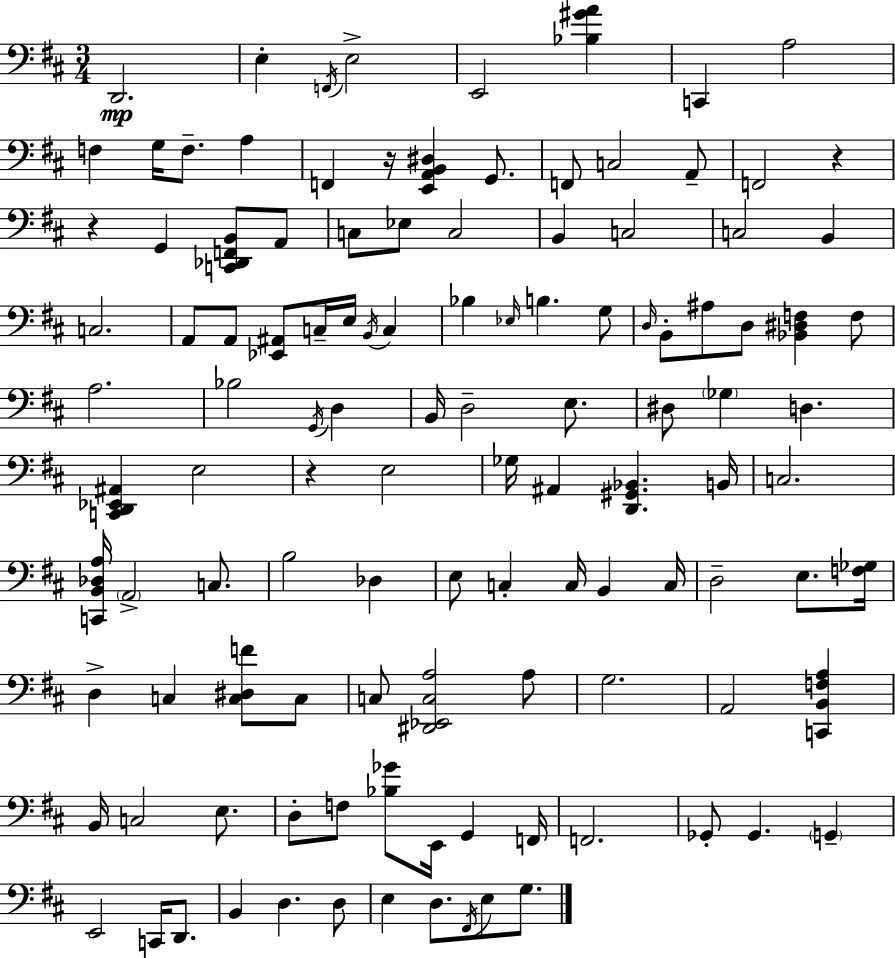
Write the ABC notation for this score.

X:1
T:
M:3/4
L:1/8
K:D clef=bass
!mp!D,,6 | .E,2 {/=F,,/2} !accent!E,4 | E,,4 [_B,^GA]2 | =C,,2 A,4 |
=F,2 G,/2 !tenuto!=F,3/2 A,2 | =F,,2 z/2 [E,,A,,B,,^D,]2 G,,3/2 | =F,, =C,4 !tenuto!A,, | =F,,4 z2 |
z2 G,,2 [=C,,_D,,=F,,B,,] A,, | =C, _E, =C,4 | B,,2 =C,4 | =C,4 B,,2 |
=C,6 | A,, A,, [_E,,^A,,] !tenuto!=C,/2 =E,/2 {/B,,/2} =C,2 | _B,2 {_E,/2} =B,3 G, | {D,/2} .B,, ^A, D, [_B,,^D,=F,]2 =F, |
A,6 | _B,4 {/G,,/2} D,2 | B,,/2 !tenuto!D,4 E,3/2 | ^D, _G,2 =D,3 |
[=C,,D,,_E,,^A,,]2 =E,4 | z2 E,4 | _G,/2 ^A,,2 [D,,^G,,_B,,]3 =B,,/2 | =C,6 |
[=C,,B,,_D,A,]/2 !accent!A,,4 =C,3/2 | B,4 _D,2 | E, .=C,2 =C,/2 B,,2 =C,/2 | !tenuto!D,4 E,3/2 [=F,_G,]/2 |
!accent!D,2 =C,2 [=C,^D,=F] =C, | =C, [^D,,_E,,=C,A,]4 A, | G,6 | A,,4 [=C,,B,,=F,A,]2 |
B,,/2 =C,4 E,3/2 | .D, =F, [_B,_G] E,,/2 =G,,2 =F,,/2 | =F,,6 | ._G,, _G,,3 !tenuto!=G,,2 |
E,,4 =C,,/2 D,,3/2 | B,,2 D,3 D, | E,2 D,3/2 {/F,,/2} E, G,3/2 |]